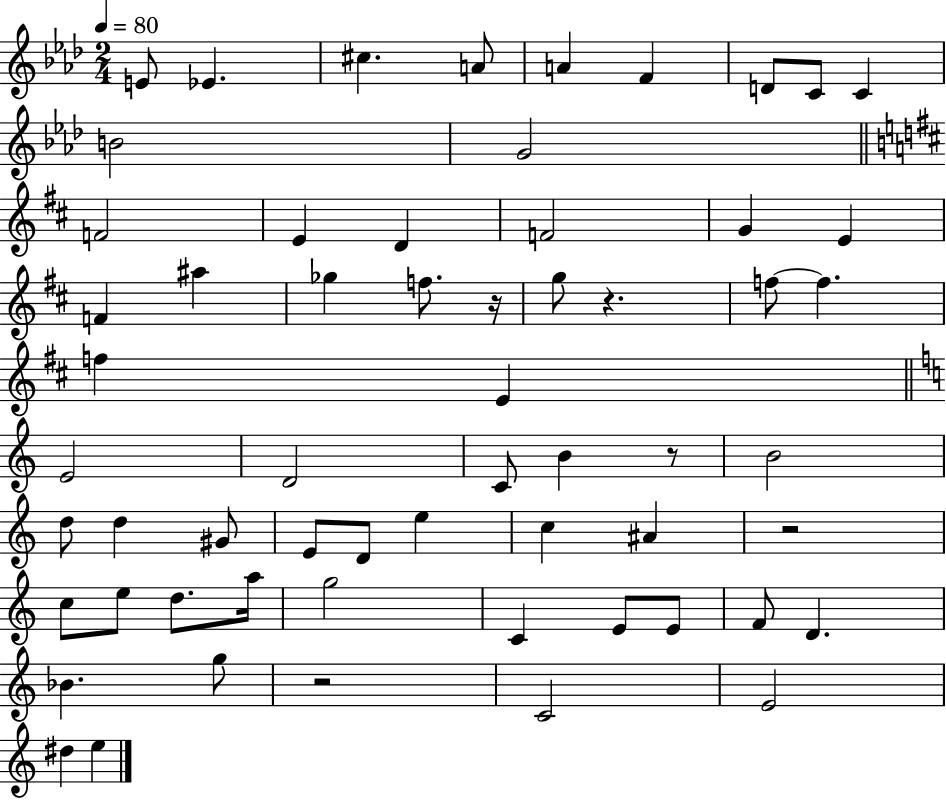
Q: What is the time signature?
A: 2/4